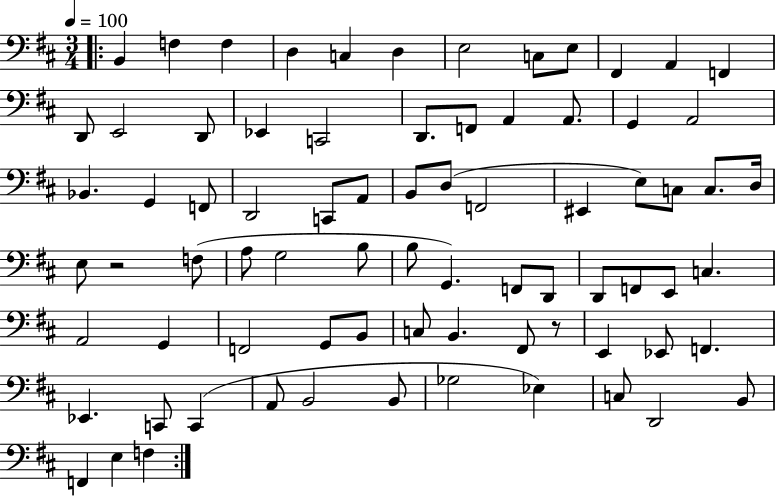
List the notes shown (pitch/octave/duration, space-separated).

B2/q F3/q F3/q D3/q C3/q D3/q E3/h C3/e E3/e F#2/q A2/q F2/q D2/e E2/h D2/e Eb2/q C2/h D2/e. F2/e A2/q A2/e. G2/q A2/h Bb2/q. G2/q F2/e D2/h C2/e A2/e B2/e D3/e F2/h E#2/q E3/e C3/e C3/e. D3/s E3/e R/h F3/e A3/e G3/h B3/e B3/e G2/q. F2/e D2/e D2/e F2/e E2/e C3/q. A2/h G2/q F2/h G2/e B2/e C3/e B2/q. F#2/e R/e E2/q Eb2/e F2/q. Eb2/q. C2/e C2/q A2/e B2/h B2/e Gb3/h Eb3/q C3/e D2/h B2/e F2/q E3/q F3/q